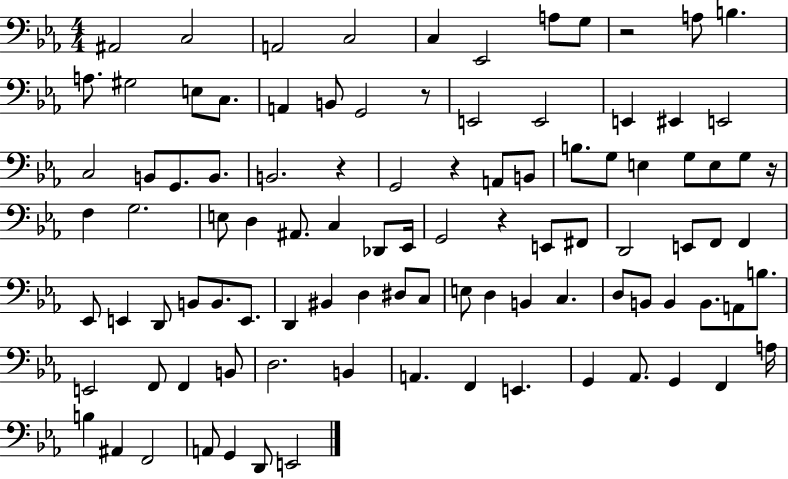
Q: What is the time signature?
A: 4/4